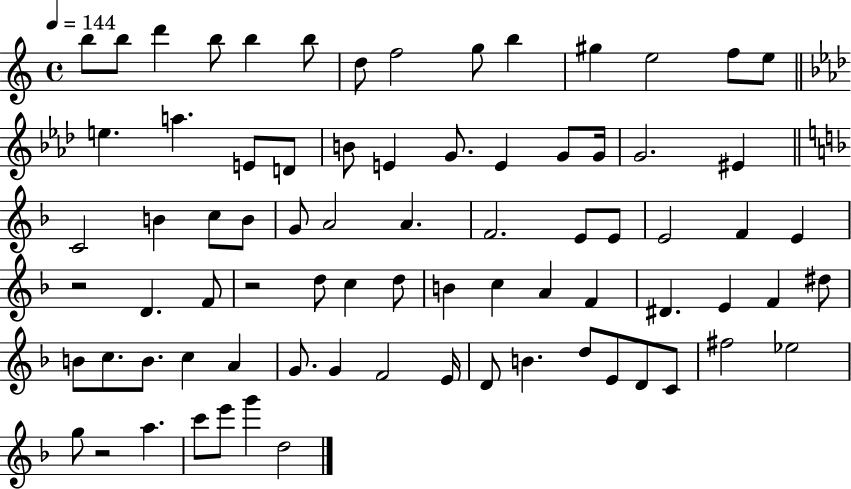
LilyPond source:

{
  \clef treble
  \time 4/4
  \defaultTimeSignature
  \key c \major
  \tempo 4 = 144
  b''8 b''8 d'''4 b''8 b''4 b''8 | d''8 f''2 g''8 b''4 | gis''4 e''2 f''8 e''8 | \bar "||" \break \key f \minor e''4. a''4. e'8 d'8 | b'8 e'4 g'8. e'4 g'8 g'16 | g'2. eis'4 | \bar "||" \break \key d \minor c'2 b'4 c''8 b'8 | g'8 a'2 a'4. | f'2. e'8 e'8 | e'2 f'4 e'4 | \break r2 d'4. f'8 | r2 d''8 c''4 d''8 | b'4 c''4 a'4 f'4 | dis'4. e'4 f'4 dis''8 | \break b'8 c''8. b'8. c''4 a'4 | g'8. g'4 f'2 e'16 | d'8 b'4. d''8 e'8 d'8 c'8 | fis''2 ees''2 | \break g''8 r2 a''4. | c'''8 e'''8 g'''4 d''2 | \bar "|."
}